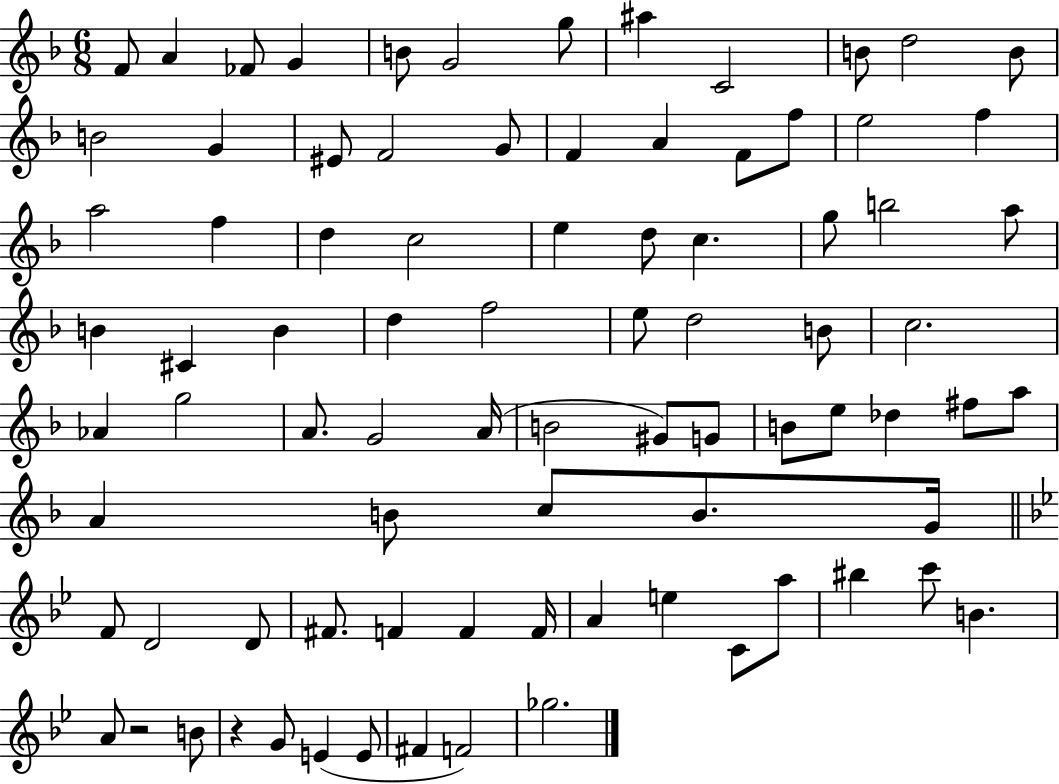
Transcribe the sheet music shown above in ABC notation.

X:1
T:
M:6/8
L:1/8
K:F
F A2 _F G2 | =B G4 g | ^a2 C4 | =B d4 =B |
=B4 G2 | ^E F4 G | F2 A2 F f | e4 f2 |
a4 f2 | d2 c4 | e2 d c3 | g =b4 a |
=B2 ^C2 =B2 | d2 f4 | e d4 =B | c6 |
_A2 g4 | A3/2 G4 (A/2 | =B4 ^G) =G | =B e _d2 ^f a |
A2 =B c =B3/2 G/2 ||
K:Bb
F D4 D | ^F3/2 =F2 =F2 =F/2 | A2 =e2 C a | ^b2 c' =B3 |
A z4 =B | z2 G (=E2 =E | ^F2 =F4) | _g6 |]